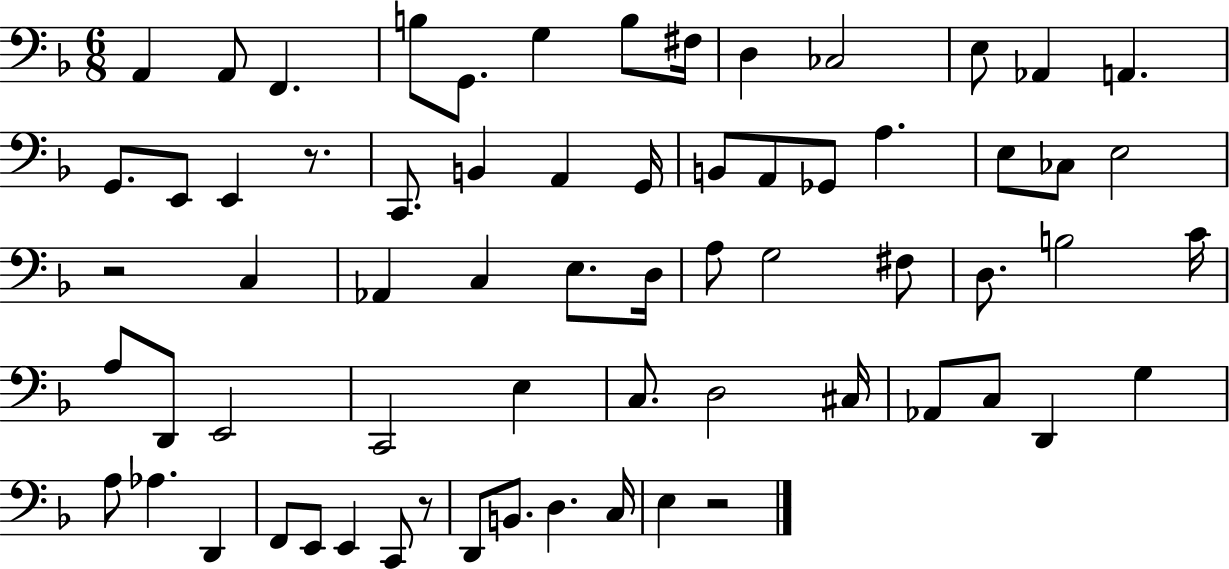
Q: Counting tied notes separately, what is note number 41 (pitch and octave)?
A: E2